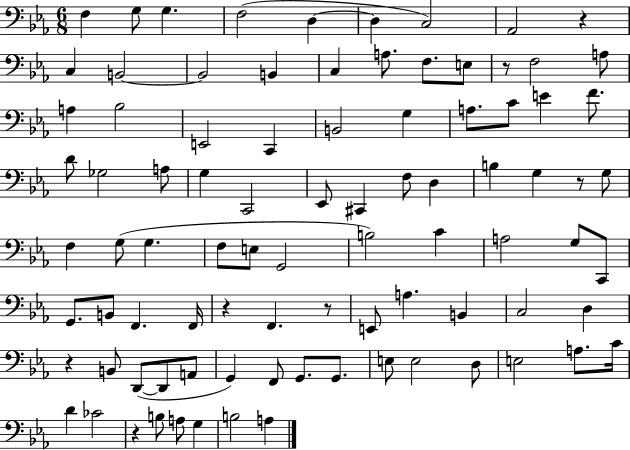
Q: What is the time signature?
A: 6/8